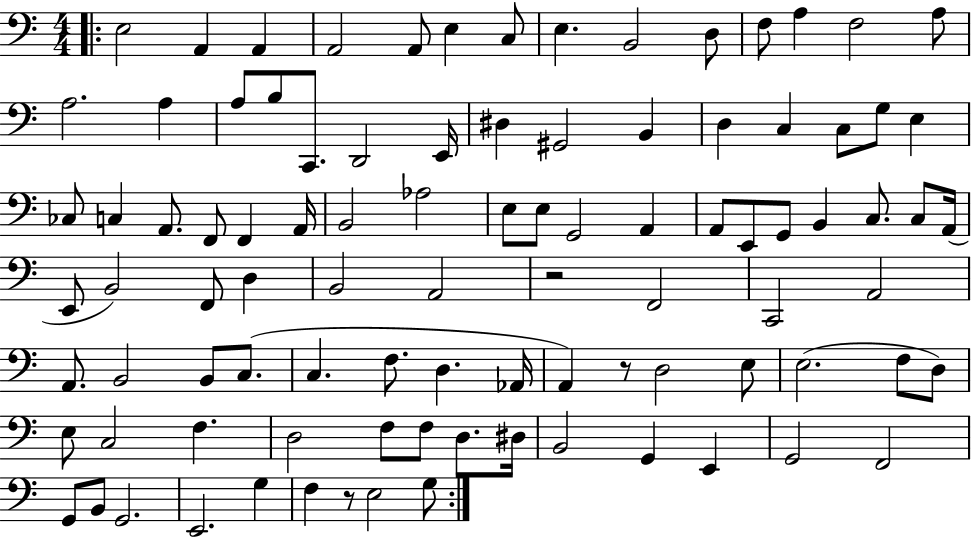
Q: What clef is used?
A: bass